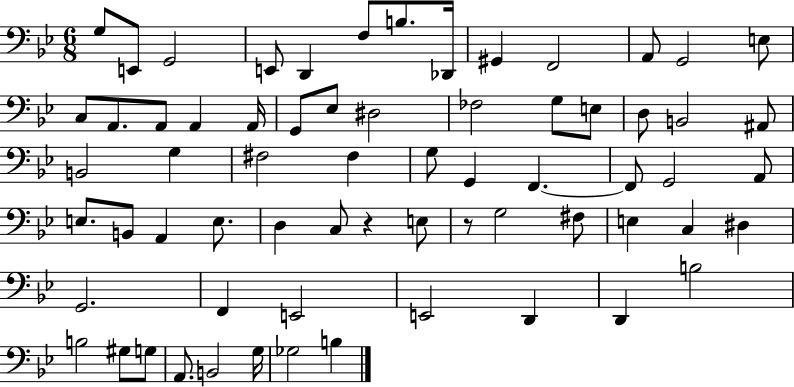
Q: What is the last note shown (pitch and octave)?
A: B3